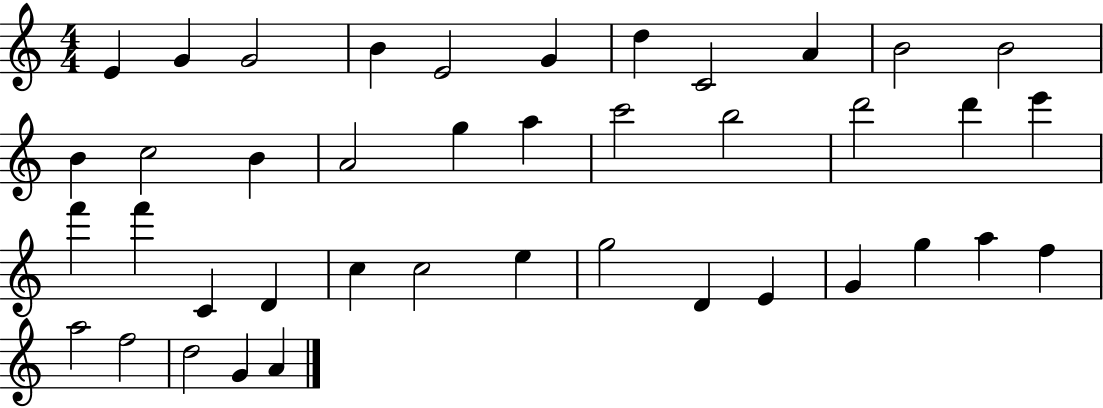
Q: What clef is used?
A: treble